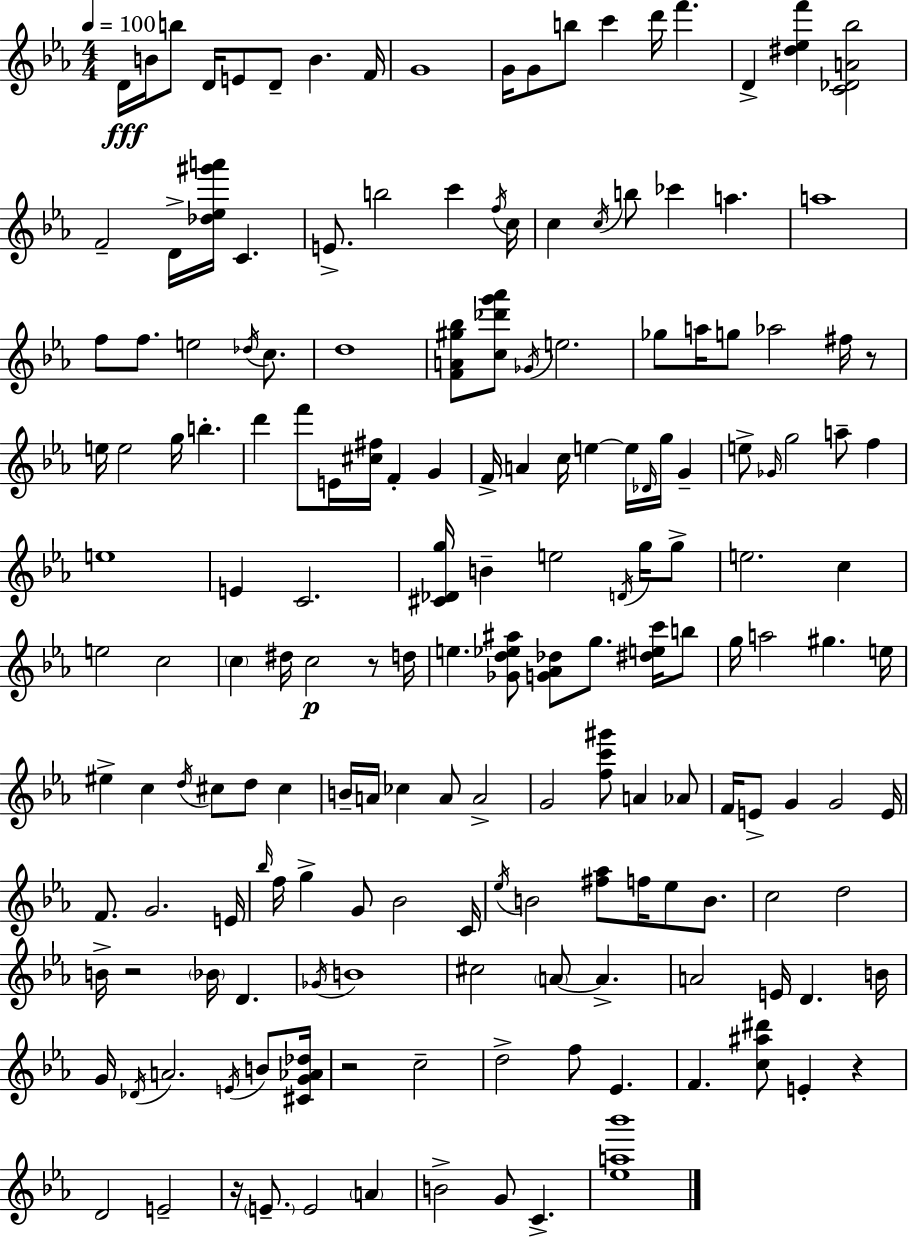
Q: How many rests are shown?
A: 6